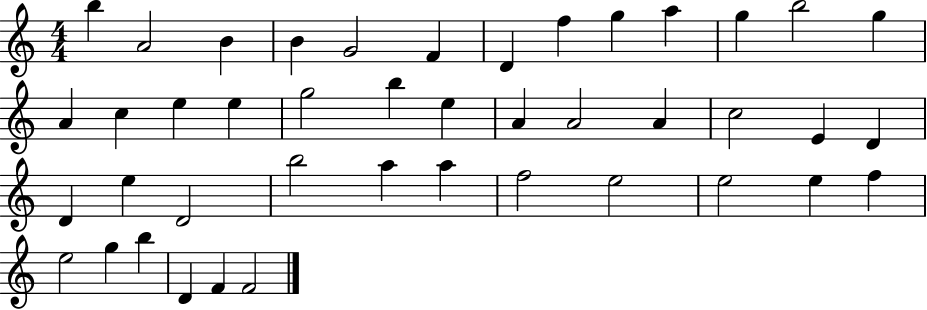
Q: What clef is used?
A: treble